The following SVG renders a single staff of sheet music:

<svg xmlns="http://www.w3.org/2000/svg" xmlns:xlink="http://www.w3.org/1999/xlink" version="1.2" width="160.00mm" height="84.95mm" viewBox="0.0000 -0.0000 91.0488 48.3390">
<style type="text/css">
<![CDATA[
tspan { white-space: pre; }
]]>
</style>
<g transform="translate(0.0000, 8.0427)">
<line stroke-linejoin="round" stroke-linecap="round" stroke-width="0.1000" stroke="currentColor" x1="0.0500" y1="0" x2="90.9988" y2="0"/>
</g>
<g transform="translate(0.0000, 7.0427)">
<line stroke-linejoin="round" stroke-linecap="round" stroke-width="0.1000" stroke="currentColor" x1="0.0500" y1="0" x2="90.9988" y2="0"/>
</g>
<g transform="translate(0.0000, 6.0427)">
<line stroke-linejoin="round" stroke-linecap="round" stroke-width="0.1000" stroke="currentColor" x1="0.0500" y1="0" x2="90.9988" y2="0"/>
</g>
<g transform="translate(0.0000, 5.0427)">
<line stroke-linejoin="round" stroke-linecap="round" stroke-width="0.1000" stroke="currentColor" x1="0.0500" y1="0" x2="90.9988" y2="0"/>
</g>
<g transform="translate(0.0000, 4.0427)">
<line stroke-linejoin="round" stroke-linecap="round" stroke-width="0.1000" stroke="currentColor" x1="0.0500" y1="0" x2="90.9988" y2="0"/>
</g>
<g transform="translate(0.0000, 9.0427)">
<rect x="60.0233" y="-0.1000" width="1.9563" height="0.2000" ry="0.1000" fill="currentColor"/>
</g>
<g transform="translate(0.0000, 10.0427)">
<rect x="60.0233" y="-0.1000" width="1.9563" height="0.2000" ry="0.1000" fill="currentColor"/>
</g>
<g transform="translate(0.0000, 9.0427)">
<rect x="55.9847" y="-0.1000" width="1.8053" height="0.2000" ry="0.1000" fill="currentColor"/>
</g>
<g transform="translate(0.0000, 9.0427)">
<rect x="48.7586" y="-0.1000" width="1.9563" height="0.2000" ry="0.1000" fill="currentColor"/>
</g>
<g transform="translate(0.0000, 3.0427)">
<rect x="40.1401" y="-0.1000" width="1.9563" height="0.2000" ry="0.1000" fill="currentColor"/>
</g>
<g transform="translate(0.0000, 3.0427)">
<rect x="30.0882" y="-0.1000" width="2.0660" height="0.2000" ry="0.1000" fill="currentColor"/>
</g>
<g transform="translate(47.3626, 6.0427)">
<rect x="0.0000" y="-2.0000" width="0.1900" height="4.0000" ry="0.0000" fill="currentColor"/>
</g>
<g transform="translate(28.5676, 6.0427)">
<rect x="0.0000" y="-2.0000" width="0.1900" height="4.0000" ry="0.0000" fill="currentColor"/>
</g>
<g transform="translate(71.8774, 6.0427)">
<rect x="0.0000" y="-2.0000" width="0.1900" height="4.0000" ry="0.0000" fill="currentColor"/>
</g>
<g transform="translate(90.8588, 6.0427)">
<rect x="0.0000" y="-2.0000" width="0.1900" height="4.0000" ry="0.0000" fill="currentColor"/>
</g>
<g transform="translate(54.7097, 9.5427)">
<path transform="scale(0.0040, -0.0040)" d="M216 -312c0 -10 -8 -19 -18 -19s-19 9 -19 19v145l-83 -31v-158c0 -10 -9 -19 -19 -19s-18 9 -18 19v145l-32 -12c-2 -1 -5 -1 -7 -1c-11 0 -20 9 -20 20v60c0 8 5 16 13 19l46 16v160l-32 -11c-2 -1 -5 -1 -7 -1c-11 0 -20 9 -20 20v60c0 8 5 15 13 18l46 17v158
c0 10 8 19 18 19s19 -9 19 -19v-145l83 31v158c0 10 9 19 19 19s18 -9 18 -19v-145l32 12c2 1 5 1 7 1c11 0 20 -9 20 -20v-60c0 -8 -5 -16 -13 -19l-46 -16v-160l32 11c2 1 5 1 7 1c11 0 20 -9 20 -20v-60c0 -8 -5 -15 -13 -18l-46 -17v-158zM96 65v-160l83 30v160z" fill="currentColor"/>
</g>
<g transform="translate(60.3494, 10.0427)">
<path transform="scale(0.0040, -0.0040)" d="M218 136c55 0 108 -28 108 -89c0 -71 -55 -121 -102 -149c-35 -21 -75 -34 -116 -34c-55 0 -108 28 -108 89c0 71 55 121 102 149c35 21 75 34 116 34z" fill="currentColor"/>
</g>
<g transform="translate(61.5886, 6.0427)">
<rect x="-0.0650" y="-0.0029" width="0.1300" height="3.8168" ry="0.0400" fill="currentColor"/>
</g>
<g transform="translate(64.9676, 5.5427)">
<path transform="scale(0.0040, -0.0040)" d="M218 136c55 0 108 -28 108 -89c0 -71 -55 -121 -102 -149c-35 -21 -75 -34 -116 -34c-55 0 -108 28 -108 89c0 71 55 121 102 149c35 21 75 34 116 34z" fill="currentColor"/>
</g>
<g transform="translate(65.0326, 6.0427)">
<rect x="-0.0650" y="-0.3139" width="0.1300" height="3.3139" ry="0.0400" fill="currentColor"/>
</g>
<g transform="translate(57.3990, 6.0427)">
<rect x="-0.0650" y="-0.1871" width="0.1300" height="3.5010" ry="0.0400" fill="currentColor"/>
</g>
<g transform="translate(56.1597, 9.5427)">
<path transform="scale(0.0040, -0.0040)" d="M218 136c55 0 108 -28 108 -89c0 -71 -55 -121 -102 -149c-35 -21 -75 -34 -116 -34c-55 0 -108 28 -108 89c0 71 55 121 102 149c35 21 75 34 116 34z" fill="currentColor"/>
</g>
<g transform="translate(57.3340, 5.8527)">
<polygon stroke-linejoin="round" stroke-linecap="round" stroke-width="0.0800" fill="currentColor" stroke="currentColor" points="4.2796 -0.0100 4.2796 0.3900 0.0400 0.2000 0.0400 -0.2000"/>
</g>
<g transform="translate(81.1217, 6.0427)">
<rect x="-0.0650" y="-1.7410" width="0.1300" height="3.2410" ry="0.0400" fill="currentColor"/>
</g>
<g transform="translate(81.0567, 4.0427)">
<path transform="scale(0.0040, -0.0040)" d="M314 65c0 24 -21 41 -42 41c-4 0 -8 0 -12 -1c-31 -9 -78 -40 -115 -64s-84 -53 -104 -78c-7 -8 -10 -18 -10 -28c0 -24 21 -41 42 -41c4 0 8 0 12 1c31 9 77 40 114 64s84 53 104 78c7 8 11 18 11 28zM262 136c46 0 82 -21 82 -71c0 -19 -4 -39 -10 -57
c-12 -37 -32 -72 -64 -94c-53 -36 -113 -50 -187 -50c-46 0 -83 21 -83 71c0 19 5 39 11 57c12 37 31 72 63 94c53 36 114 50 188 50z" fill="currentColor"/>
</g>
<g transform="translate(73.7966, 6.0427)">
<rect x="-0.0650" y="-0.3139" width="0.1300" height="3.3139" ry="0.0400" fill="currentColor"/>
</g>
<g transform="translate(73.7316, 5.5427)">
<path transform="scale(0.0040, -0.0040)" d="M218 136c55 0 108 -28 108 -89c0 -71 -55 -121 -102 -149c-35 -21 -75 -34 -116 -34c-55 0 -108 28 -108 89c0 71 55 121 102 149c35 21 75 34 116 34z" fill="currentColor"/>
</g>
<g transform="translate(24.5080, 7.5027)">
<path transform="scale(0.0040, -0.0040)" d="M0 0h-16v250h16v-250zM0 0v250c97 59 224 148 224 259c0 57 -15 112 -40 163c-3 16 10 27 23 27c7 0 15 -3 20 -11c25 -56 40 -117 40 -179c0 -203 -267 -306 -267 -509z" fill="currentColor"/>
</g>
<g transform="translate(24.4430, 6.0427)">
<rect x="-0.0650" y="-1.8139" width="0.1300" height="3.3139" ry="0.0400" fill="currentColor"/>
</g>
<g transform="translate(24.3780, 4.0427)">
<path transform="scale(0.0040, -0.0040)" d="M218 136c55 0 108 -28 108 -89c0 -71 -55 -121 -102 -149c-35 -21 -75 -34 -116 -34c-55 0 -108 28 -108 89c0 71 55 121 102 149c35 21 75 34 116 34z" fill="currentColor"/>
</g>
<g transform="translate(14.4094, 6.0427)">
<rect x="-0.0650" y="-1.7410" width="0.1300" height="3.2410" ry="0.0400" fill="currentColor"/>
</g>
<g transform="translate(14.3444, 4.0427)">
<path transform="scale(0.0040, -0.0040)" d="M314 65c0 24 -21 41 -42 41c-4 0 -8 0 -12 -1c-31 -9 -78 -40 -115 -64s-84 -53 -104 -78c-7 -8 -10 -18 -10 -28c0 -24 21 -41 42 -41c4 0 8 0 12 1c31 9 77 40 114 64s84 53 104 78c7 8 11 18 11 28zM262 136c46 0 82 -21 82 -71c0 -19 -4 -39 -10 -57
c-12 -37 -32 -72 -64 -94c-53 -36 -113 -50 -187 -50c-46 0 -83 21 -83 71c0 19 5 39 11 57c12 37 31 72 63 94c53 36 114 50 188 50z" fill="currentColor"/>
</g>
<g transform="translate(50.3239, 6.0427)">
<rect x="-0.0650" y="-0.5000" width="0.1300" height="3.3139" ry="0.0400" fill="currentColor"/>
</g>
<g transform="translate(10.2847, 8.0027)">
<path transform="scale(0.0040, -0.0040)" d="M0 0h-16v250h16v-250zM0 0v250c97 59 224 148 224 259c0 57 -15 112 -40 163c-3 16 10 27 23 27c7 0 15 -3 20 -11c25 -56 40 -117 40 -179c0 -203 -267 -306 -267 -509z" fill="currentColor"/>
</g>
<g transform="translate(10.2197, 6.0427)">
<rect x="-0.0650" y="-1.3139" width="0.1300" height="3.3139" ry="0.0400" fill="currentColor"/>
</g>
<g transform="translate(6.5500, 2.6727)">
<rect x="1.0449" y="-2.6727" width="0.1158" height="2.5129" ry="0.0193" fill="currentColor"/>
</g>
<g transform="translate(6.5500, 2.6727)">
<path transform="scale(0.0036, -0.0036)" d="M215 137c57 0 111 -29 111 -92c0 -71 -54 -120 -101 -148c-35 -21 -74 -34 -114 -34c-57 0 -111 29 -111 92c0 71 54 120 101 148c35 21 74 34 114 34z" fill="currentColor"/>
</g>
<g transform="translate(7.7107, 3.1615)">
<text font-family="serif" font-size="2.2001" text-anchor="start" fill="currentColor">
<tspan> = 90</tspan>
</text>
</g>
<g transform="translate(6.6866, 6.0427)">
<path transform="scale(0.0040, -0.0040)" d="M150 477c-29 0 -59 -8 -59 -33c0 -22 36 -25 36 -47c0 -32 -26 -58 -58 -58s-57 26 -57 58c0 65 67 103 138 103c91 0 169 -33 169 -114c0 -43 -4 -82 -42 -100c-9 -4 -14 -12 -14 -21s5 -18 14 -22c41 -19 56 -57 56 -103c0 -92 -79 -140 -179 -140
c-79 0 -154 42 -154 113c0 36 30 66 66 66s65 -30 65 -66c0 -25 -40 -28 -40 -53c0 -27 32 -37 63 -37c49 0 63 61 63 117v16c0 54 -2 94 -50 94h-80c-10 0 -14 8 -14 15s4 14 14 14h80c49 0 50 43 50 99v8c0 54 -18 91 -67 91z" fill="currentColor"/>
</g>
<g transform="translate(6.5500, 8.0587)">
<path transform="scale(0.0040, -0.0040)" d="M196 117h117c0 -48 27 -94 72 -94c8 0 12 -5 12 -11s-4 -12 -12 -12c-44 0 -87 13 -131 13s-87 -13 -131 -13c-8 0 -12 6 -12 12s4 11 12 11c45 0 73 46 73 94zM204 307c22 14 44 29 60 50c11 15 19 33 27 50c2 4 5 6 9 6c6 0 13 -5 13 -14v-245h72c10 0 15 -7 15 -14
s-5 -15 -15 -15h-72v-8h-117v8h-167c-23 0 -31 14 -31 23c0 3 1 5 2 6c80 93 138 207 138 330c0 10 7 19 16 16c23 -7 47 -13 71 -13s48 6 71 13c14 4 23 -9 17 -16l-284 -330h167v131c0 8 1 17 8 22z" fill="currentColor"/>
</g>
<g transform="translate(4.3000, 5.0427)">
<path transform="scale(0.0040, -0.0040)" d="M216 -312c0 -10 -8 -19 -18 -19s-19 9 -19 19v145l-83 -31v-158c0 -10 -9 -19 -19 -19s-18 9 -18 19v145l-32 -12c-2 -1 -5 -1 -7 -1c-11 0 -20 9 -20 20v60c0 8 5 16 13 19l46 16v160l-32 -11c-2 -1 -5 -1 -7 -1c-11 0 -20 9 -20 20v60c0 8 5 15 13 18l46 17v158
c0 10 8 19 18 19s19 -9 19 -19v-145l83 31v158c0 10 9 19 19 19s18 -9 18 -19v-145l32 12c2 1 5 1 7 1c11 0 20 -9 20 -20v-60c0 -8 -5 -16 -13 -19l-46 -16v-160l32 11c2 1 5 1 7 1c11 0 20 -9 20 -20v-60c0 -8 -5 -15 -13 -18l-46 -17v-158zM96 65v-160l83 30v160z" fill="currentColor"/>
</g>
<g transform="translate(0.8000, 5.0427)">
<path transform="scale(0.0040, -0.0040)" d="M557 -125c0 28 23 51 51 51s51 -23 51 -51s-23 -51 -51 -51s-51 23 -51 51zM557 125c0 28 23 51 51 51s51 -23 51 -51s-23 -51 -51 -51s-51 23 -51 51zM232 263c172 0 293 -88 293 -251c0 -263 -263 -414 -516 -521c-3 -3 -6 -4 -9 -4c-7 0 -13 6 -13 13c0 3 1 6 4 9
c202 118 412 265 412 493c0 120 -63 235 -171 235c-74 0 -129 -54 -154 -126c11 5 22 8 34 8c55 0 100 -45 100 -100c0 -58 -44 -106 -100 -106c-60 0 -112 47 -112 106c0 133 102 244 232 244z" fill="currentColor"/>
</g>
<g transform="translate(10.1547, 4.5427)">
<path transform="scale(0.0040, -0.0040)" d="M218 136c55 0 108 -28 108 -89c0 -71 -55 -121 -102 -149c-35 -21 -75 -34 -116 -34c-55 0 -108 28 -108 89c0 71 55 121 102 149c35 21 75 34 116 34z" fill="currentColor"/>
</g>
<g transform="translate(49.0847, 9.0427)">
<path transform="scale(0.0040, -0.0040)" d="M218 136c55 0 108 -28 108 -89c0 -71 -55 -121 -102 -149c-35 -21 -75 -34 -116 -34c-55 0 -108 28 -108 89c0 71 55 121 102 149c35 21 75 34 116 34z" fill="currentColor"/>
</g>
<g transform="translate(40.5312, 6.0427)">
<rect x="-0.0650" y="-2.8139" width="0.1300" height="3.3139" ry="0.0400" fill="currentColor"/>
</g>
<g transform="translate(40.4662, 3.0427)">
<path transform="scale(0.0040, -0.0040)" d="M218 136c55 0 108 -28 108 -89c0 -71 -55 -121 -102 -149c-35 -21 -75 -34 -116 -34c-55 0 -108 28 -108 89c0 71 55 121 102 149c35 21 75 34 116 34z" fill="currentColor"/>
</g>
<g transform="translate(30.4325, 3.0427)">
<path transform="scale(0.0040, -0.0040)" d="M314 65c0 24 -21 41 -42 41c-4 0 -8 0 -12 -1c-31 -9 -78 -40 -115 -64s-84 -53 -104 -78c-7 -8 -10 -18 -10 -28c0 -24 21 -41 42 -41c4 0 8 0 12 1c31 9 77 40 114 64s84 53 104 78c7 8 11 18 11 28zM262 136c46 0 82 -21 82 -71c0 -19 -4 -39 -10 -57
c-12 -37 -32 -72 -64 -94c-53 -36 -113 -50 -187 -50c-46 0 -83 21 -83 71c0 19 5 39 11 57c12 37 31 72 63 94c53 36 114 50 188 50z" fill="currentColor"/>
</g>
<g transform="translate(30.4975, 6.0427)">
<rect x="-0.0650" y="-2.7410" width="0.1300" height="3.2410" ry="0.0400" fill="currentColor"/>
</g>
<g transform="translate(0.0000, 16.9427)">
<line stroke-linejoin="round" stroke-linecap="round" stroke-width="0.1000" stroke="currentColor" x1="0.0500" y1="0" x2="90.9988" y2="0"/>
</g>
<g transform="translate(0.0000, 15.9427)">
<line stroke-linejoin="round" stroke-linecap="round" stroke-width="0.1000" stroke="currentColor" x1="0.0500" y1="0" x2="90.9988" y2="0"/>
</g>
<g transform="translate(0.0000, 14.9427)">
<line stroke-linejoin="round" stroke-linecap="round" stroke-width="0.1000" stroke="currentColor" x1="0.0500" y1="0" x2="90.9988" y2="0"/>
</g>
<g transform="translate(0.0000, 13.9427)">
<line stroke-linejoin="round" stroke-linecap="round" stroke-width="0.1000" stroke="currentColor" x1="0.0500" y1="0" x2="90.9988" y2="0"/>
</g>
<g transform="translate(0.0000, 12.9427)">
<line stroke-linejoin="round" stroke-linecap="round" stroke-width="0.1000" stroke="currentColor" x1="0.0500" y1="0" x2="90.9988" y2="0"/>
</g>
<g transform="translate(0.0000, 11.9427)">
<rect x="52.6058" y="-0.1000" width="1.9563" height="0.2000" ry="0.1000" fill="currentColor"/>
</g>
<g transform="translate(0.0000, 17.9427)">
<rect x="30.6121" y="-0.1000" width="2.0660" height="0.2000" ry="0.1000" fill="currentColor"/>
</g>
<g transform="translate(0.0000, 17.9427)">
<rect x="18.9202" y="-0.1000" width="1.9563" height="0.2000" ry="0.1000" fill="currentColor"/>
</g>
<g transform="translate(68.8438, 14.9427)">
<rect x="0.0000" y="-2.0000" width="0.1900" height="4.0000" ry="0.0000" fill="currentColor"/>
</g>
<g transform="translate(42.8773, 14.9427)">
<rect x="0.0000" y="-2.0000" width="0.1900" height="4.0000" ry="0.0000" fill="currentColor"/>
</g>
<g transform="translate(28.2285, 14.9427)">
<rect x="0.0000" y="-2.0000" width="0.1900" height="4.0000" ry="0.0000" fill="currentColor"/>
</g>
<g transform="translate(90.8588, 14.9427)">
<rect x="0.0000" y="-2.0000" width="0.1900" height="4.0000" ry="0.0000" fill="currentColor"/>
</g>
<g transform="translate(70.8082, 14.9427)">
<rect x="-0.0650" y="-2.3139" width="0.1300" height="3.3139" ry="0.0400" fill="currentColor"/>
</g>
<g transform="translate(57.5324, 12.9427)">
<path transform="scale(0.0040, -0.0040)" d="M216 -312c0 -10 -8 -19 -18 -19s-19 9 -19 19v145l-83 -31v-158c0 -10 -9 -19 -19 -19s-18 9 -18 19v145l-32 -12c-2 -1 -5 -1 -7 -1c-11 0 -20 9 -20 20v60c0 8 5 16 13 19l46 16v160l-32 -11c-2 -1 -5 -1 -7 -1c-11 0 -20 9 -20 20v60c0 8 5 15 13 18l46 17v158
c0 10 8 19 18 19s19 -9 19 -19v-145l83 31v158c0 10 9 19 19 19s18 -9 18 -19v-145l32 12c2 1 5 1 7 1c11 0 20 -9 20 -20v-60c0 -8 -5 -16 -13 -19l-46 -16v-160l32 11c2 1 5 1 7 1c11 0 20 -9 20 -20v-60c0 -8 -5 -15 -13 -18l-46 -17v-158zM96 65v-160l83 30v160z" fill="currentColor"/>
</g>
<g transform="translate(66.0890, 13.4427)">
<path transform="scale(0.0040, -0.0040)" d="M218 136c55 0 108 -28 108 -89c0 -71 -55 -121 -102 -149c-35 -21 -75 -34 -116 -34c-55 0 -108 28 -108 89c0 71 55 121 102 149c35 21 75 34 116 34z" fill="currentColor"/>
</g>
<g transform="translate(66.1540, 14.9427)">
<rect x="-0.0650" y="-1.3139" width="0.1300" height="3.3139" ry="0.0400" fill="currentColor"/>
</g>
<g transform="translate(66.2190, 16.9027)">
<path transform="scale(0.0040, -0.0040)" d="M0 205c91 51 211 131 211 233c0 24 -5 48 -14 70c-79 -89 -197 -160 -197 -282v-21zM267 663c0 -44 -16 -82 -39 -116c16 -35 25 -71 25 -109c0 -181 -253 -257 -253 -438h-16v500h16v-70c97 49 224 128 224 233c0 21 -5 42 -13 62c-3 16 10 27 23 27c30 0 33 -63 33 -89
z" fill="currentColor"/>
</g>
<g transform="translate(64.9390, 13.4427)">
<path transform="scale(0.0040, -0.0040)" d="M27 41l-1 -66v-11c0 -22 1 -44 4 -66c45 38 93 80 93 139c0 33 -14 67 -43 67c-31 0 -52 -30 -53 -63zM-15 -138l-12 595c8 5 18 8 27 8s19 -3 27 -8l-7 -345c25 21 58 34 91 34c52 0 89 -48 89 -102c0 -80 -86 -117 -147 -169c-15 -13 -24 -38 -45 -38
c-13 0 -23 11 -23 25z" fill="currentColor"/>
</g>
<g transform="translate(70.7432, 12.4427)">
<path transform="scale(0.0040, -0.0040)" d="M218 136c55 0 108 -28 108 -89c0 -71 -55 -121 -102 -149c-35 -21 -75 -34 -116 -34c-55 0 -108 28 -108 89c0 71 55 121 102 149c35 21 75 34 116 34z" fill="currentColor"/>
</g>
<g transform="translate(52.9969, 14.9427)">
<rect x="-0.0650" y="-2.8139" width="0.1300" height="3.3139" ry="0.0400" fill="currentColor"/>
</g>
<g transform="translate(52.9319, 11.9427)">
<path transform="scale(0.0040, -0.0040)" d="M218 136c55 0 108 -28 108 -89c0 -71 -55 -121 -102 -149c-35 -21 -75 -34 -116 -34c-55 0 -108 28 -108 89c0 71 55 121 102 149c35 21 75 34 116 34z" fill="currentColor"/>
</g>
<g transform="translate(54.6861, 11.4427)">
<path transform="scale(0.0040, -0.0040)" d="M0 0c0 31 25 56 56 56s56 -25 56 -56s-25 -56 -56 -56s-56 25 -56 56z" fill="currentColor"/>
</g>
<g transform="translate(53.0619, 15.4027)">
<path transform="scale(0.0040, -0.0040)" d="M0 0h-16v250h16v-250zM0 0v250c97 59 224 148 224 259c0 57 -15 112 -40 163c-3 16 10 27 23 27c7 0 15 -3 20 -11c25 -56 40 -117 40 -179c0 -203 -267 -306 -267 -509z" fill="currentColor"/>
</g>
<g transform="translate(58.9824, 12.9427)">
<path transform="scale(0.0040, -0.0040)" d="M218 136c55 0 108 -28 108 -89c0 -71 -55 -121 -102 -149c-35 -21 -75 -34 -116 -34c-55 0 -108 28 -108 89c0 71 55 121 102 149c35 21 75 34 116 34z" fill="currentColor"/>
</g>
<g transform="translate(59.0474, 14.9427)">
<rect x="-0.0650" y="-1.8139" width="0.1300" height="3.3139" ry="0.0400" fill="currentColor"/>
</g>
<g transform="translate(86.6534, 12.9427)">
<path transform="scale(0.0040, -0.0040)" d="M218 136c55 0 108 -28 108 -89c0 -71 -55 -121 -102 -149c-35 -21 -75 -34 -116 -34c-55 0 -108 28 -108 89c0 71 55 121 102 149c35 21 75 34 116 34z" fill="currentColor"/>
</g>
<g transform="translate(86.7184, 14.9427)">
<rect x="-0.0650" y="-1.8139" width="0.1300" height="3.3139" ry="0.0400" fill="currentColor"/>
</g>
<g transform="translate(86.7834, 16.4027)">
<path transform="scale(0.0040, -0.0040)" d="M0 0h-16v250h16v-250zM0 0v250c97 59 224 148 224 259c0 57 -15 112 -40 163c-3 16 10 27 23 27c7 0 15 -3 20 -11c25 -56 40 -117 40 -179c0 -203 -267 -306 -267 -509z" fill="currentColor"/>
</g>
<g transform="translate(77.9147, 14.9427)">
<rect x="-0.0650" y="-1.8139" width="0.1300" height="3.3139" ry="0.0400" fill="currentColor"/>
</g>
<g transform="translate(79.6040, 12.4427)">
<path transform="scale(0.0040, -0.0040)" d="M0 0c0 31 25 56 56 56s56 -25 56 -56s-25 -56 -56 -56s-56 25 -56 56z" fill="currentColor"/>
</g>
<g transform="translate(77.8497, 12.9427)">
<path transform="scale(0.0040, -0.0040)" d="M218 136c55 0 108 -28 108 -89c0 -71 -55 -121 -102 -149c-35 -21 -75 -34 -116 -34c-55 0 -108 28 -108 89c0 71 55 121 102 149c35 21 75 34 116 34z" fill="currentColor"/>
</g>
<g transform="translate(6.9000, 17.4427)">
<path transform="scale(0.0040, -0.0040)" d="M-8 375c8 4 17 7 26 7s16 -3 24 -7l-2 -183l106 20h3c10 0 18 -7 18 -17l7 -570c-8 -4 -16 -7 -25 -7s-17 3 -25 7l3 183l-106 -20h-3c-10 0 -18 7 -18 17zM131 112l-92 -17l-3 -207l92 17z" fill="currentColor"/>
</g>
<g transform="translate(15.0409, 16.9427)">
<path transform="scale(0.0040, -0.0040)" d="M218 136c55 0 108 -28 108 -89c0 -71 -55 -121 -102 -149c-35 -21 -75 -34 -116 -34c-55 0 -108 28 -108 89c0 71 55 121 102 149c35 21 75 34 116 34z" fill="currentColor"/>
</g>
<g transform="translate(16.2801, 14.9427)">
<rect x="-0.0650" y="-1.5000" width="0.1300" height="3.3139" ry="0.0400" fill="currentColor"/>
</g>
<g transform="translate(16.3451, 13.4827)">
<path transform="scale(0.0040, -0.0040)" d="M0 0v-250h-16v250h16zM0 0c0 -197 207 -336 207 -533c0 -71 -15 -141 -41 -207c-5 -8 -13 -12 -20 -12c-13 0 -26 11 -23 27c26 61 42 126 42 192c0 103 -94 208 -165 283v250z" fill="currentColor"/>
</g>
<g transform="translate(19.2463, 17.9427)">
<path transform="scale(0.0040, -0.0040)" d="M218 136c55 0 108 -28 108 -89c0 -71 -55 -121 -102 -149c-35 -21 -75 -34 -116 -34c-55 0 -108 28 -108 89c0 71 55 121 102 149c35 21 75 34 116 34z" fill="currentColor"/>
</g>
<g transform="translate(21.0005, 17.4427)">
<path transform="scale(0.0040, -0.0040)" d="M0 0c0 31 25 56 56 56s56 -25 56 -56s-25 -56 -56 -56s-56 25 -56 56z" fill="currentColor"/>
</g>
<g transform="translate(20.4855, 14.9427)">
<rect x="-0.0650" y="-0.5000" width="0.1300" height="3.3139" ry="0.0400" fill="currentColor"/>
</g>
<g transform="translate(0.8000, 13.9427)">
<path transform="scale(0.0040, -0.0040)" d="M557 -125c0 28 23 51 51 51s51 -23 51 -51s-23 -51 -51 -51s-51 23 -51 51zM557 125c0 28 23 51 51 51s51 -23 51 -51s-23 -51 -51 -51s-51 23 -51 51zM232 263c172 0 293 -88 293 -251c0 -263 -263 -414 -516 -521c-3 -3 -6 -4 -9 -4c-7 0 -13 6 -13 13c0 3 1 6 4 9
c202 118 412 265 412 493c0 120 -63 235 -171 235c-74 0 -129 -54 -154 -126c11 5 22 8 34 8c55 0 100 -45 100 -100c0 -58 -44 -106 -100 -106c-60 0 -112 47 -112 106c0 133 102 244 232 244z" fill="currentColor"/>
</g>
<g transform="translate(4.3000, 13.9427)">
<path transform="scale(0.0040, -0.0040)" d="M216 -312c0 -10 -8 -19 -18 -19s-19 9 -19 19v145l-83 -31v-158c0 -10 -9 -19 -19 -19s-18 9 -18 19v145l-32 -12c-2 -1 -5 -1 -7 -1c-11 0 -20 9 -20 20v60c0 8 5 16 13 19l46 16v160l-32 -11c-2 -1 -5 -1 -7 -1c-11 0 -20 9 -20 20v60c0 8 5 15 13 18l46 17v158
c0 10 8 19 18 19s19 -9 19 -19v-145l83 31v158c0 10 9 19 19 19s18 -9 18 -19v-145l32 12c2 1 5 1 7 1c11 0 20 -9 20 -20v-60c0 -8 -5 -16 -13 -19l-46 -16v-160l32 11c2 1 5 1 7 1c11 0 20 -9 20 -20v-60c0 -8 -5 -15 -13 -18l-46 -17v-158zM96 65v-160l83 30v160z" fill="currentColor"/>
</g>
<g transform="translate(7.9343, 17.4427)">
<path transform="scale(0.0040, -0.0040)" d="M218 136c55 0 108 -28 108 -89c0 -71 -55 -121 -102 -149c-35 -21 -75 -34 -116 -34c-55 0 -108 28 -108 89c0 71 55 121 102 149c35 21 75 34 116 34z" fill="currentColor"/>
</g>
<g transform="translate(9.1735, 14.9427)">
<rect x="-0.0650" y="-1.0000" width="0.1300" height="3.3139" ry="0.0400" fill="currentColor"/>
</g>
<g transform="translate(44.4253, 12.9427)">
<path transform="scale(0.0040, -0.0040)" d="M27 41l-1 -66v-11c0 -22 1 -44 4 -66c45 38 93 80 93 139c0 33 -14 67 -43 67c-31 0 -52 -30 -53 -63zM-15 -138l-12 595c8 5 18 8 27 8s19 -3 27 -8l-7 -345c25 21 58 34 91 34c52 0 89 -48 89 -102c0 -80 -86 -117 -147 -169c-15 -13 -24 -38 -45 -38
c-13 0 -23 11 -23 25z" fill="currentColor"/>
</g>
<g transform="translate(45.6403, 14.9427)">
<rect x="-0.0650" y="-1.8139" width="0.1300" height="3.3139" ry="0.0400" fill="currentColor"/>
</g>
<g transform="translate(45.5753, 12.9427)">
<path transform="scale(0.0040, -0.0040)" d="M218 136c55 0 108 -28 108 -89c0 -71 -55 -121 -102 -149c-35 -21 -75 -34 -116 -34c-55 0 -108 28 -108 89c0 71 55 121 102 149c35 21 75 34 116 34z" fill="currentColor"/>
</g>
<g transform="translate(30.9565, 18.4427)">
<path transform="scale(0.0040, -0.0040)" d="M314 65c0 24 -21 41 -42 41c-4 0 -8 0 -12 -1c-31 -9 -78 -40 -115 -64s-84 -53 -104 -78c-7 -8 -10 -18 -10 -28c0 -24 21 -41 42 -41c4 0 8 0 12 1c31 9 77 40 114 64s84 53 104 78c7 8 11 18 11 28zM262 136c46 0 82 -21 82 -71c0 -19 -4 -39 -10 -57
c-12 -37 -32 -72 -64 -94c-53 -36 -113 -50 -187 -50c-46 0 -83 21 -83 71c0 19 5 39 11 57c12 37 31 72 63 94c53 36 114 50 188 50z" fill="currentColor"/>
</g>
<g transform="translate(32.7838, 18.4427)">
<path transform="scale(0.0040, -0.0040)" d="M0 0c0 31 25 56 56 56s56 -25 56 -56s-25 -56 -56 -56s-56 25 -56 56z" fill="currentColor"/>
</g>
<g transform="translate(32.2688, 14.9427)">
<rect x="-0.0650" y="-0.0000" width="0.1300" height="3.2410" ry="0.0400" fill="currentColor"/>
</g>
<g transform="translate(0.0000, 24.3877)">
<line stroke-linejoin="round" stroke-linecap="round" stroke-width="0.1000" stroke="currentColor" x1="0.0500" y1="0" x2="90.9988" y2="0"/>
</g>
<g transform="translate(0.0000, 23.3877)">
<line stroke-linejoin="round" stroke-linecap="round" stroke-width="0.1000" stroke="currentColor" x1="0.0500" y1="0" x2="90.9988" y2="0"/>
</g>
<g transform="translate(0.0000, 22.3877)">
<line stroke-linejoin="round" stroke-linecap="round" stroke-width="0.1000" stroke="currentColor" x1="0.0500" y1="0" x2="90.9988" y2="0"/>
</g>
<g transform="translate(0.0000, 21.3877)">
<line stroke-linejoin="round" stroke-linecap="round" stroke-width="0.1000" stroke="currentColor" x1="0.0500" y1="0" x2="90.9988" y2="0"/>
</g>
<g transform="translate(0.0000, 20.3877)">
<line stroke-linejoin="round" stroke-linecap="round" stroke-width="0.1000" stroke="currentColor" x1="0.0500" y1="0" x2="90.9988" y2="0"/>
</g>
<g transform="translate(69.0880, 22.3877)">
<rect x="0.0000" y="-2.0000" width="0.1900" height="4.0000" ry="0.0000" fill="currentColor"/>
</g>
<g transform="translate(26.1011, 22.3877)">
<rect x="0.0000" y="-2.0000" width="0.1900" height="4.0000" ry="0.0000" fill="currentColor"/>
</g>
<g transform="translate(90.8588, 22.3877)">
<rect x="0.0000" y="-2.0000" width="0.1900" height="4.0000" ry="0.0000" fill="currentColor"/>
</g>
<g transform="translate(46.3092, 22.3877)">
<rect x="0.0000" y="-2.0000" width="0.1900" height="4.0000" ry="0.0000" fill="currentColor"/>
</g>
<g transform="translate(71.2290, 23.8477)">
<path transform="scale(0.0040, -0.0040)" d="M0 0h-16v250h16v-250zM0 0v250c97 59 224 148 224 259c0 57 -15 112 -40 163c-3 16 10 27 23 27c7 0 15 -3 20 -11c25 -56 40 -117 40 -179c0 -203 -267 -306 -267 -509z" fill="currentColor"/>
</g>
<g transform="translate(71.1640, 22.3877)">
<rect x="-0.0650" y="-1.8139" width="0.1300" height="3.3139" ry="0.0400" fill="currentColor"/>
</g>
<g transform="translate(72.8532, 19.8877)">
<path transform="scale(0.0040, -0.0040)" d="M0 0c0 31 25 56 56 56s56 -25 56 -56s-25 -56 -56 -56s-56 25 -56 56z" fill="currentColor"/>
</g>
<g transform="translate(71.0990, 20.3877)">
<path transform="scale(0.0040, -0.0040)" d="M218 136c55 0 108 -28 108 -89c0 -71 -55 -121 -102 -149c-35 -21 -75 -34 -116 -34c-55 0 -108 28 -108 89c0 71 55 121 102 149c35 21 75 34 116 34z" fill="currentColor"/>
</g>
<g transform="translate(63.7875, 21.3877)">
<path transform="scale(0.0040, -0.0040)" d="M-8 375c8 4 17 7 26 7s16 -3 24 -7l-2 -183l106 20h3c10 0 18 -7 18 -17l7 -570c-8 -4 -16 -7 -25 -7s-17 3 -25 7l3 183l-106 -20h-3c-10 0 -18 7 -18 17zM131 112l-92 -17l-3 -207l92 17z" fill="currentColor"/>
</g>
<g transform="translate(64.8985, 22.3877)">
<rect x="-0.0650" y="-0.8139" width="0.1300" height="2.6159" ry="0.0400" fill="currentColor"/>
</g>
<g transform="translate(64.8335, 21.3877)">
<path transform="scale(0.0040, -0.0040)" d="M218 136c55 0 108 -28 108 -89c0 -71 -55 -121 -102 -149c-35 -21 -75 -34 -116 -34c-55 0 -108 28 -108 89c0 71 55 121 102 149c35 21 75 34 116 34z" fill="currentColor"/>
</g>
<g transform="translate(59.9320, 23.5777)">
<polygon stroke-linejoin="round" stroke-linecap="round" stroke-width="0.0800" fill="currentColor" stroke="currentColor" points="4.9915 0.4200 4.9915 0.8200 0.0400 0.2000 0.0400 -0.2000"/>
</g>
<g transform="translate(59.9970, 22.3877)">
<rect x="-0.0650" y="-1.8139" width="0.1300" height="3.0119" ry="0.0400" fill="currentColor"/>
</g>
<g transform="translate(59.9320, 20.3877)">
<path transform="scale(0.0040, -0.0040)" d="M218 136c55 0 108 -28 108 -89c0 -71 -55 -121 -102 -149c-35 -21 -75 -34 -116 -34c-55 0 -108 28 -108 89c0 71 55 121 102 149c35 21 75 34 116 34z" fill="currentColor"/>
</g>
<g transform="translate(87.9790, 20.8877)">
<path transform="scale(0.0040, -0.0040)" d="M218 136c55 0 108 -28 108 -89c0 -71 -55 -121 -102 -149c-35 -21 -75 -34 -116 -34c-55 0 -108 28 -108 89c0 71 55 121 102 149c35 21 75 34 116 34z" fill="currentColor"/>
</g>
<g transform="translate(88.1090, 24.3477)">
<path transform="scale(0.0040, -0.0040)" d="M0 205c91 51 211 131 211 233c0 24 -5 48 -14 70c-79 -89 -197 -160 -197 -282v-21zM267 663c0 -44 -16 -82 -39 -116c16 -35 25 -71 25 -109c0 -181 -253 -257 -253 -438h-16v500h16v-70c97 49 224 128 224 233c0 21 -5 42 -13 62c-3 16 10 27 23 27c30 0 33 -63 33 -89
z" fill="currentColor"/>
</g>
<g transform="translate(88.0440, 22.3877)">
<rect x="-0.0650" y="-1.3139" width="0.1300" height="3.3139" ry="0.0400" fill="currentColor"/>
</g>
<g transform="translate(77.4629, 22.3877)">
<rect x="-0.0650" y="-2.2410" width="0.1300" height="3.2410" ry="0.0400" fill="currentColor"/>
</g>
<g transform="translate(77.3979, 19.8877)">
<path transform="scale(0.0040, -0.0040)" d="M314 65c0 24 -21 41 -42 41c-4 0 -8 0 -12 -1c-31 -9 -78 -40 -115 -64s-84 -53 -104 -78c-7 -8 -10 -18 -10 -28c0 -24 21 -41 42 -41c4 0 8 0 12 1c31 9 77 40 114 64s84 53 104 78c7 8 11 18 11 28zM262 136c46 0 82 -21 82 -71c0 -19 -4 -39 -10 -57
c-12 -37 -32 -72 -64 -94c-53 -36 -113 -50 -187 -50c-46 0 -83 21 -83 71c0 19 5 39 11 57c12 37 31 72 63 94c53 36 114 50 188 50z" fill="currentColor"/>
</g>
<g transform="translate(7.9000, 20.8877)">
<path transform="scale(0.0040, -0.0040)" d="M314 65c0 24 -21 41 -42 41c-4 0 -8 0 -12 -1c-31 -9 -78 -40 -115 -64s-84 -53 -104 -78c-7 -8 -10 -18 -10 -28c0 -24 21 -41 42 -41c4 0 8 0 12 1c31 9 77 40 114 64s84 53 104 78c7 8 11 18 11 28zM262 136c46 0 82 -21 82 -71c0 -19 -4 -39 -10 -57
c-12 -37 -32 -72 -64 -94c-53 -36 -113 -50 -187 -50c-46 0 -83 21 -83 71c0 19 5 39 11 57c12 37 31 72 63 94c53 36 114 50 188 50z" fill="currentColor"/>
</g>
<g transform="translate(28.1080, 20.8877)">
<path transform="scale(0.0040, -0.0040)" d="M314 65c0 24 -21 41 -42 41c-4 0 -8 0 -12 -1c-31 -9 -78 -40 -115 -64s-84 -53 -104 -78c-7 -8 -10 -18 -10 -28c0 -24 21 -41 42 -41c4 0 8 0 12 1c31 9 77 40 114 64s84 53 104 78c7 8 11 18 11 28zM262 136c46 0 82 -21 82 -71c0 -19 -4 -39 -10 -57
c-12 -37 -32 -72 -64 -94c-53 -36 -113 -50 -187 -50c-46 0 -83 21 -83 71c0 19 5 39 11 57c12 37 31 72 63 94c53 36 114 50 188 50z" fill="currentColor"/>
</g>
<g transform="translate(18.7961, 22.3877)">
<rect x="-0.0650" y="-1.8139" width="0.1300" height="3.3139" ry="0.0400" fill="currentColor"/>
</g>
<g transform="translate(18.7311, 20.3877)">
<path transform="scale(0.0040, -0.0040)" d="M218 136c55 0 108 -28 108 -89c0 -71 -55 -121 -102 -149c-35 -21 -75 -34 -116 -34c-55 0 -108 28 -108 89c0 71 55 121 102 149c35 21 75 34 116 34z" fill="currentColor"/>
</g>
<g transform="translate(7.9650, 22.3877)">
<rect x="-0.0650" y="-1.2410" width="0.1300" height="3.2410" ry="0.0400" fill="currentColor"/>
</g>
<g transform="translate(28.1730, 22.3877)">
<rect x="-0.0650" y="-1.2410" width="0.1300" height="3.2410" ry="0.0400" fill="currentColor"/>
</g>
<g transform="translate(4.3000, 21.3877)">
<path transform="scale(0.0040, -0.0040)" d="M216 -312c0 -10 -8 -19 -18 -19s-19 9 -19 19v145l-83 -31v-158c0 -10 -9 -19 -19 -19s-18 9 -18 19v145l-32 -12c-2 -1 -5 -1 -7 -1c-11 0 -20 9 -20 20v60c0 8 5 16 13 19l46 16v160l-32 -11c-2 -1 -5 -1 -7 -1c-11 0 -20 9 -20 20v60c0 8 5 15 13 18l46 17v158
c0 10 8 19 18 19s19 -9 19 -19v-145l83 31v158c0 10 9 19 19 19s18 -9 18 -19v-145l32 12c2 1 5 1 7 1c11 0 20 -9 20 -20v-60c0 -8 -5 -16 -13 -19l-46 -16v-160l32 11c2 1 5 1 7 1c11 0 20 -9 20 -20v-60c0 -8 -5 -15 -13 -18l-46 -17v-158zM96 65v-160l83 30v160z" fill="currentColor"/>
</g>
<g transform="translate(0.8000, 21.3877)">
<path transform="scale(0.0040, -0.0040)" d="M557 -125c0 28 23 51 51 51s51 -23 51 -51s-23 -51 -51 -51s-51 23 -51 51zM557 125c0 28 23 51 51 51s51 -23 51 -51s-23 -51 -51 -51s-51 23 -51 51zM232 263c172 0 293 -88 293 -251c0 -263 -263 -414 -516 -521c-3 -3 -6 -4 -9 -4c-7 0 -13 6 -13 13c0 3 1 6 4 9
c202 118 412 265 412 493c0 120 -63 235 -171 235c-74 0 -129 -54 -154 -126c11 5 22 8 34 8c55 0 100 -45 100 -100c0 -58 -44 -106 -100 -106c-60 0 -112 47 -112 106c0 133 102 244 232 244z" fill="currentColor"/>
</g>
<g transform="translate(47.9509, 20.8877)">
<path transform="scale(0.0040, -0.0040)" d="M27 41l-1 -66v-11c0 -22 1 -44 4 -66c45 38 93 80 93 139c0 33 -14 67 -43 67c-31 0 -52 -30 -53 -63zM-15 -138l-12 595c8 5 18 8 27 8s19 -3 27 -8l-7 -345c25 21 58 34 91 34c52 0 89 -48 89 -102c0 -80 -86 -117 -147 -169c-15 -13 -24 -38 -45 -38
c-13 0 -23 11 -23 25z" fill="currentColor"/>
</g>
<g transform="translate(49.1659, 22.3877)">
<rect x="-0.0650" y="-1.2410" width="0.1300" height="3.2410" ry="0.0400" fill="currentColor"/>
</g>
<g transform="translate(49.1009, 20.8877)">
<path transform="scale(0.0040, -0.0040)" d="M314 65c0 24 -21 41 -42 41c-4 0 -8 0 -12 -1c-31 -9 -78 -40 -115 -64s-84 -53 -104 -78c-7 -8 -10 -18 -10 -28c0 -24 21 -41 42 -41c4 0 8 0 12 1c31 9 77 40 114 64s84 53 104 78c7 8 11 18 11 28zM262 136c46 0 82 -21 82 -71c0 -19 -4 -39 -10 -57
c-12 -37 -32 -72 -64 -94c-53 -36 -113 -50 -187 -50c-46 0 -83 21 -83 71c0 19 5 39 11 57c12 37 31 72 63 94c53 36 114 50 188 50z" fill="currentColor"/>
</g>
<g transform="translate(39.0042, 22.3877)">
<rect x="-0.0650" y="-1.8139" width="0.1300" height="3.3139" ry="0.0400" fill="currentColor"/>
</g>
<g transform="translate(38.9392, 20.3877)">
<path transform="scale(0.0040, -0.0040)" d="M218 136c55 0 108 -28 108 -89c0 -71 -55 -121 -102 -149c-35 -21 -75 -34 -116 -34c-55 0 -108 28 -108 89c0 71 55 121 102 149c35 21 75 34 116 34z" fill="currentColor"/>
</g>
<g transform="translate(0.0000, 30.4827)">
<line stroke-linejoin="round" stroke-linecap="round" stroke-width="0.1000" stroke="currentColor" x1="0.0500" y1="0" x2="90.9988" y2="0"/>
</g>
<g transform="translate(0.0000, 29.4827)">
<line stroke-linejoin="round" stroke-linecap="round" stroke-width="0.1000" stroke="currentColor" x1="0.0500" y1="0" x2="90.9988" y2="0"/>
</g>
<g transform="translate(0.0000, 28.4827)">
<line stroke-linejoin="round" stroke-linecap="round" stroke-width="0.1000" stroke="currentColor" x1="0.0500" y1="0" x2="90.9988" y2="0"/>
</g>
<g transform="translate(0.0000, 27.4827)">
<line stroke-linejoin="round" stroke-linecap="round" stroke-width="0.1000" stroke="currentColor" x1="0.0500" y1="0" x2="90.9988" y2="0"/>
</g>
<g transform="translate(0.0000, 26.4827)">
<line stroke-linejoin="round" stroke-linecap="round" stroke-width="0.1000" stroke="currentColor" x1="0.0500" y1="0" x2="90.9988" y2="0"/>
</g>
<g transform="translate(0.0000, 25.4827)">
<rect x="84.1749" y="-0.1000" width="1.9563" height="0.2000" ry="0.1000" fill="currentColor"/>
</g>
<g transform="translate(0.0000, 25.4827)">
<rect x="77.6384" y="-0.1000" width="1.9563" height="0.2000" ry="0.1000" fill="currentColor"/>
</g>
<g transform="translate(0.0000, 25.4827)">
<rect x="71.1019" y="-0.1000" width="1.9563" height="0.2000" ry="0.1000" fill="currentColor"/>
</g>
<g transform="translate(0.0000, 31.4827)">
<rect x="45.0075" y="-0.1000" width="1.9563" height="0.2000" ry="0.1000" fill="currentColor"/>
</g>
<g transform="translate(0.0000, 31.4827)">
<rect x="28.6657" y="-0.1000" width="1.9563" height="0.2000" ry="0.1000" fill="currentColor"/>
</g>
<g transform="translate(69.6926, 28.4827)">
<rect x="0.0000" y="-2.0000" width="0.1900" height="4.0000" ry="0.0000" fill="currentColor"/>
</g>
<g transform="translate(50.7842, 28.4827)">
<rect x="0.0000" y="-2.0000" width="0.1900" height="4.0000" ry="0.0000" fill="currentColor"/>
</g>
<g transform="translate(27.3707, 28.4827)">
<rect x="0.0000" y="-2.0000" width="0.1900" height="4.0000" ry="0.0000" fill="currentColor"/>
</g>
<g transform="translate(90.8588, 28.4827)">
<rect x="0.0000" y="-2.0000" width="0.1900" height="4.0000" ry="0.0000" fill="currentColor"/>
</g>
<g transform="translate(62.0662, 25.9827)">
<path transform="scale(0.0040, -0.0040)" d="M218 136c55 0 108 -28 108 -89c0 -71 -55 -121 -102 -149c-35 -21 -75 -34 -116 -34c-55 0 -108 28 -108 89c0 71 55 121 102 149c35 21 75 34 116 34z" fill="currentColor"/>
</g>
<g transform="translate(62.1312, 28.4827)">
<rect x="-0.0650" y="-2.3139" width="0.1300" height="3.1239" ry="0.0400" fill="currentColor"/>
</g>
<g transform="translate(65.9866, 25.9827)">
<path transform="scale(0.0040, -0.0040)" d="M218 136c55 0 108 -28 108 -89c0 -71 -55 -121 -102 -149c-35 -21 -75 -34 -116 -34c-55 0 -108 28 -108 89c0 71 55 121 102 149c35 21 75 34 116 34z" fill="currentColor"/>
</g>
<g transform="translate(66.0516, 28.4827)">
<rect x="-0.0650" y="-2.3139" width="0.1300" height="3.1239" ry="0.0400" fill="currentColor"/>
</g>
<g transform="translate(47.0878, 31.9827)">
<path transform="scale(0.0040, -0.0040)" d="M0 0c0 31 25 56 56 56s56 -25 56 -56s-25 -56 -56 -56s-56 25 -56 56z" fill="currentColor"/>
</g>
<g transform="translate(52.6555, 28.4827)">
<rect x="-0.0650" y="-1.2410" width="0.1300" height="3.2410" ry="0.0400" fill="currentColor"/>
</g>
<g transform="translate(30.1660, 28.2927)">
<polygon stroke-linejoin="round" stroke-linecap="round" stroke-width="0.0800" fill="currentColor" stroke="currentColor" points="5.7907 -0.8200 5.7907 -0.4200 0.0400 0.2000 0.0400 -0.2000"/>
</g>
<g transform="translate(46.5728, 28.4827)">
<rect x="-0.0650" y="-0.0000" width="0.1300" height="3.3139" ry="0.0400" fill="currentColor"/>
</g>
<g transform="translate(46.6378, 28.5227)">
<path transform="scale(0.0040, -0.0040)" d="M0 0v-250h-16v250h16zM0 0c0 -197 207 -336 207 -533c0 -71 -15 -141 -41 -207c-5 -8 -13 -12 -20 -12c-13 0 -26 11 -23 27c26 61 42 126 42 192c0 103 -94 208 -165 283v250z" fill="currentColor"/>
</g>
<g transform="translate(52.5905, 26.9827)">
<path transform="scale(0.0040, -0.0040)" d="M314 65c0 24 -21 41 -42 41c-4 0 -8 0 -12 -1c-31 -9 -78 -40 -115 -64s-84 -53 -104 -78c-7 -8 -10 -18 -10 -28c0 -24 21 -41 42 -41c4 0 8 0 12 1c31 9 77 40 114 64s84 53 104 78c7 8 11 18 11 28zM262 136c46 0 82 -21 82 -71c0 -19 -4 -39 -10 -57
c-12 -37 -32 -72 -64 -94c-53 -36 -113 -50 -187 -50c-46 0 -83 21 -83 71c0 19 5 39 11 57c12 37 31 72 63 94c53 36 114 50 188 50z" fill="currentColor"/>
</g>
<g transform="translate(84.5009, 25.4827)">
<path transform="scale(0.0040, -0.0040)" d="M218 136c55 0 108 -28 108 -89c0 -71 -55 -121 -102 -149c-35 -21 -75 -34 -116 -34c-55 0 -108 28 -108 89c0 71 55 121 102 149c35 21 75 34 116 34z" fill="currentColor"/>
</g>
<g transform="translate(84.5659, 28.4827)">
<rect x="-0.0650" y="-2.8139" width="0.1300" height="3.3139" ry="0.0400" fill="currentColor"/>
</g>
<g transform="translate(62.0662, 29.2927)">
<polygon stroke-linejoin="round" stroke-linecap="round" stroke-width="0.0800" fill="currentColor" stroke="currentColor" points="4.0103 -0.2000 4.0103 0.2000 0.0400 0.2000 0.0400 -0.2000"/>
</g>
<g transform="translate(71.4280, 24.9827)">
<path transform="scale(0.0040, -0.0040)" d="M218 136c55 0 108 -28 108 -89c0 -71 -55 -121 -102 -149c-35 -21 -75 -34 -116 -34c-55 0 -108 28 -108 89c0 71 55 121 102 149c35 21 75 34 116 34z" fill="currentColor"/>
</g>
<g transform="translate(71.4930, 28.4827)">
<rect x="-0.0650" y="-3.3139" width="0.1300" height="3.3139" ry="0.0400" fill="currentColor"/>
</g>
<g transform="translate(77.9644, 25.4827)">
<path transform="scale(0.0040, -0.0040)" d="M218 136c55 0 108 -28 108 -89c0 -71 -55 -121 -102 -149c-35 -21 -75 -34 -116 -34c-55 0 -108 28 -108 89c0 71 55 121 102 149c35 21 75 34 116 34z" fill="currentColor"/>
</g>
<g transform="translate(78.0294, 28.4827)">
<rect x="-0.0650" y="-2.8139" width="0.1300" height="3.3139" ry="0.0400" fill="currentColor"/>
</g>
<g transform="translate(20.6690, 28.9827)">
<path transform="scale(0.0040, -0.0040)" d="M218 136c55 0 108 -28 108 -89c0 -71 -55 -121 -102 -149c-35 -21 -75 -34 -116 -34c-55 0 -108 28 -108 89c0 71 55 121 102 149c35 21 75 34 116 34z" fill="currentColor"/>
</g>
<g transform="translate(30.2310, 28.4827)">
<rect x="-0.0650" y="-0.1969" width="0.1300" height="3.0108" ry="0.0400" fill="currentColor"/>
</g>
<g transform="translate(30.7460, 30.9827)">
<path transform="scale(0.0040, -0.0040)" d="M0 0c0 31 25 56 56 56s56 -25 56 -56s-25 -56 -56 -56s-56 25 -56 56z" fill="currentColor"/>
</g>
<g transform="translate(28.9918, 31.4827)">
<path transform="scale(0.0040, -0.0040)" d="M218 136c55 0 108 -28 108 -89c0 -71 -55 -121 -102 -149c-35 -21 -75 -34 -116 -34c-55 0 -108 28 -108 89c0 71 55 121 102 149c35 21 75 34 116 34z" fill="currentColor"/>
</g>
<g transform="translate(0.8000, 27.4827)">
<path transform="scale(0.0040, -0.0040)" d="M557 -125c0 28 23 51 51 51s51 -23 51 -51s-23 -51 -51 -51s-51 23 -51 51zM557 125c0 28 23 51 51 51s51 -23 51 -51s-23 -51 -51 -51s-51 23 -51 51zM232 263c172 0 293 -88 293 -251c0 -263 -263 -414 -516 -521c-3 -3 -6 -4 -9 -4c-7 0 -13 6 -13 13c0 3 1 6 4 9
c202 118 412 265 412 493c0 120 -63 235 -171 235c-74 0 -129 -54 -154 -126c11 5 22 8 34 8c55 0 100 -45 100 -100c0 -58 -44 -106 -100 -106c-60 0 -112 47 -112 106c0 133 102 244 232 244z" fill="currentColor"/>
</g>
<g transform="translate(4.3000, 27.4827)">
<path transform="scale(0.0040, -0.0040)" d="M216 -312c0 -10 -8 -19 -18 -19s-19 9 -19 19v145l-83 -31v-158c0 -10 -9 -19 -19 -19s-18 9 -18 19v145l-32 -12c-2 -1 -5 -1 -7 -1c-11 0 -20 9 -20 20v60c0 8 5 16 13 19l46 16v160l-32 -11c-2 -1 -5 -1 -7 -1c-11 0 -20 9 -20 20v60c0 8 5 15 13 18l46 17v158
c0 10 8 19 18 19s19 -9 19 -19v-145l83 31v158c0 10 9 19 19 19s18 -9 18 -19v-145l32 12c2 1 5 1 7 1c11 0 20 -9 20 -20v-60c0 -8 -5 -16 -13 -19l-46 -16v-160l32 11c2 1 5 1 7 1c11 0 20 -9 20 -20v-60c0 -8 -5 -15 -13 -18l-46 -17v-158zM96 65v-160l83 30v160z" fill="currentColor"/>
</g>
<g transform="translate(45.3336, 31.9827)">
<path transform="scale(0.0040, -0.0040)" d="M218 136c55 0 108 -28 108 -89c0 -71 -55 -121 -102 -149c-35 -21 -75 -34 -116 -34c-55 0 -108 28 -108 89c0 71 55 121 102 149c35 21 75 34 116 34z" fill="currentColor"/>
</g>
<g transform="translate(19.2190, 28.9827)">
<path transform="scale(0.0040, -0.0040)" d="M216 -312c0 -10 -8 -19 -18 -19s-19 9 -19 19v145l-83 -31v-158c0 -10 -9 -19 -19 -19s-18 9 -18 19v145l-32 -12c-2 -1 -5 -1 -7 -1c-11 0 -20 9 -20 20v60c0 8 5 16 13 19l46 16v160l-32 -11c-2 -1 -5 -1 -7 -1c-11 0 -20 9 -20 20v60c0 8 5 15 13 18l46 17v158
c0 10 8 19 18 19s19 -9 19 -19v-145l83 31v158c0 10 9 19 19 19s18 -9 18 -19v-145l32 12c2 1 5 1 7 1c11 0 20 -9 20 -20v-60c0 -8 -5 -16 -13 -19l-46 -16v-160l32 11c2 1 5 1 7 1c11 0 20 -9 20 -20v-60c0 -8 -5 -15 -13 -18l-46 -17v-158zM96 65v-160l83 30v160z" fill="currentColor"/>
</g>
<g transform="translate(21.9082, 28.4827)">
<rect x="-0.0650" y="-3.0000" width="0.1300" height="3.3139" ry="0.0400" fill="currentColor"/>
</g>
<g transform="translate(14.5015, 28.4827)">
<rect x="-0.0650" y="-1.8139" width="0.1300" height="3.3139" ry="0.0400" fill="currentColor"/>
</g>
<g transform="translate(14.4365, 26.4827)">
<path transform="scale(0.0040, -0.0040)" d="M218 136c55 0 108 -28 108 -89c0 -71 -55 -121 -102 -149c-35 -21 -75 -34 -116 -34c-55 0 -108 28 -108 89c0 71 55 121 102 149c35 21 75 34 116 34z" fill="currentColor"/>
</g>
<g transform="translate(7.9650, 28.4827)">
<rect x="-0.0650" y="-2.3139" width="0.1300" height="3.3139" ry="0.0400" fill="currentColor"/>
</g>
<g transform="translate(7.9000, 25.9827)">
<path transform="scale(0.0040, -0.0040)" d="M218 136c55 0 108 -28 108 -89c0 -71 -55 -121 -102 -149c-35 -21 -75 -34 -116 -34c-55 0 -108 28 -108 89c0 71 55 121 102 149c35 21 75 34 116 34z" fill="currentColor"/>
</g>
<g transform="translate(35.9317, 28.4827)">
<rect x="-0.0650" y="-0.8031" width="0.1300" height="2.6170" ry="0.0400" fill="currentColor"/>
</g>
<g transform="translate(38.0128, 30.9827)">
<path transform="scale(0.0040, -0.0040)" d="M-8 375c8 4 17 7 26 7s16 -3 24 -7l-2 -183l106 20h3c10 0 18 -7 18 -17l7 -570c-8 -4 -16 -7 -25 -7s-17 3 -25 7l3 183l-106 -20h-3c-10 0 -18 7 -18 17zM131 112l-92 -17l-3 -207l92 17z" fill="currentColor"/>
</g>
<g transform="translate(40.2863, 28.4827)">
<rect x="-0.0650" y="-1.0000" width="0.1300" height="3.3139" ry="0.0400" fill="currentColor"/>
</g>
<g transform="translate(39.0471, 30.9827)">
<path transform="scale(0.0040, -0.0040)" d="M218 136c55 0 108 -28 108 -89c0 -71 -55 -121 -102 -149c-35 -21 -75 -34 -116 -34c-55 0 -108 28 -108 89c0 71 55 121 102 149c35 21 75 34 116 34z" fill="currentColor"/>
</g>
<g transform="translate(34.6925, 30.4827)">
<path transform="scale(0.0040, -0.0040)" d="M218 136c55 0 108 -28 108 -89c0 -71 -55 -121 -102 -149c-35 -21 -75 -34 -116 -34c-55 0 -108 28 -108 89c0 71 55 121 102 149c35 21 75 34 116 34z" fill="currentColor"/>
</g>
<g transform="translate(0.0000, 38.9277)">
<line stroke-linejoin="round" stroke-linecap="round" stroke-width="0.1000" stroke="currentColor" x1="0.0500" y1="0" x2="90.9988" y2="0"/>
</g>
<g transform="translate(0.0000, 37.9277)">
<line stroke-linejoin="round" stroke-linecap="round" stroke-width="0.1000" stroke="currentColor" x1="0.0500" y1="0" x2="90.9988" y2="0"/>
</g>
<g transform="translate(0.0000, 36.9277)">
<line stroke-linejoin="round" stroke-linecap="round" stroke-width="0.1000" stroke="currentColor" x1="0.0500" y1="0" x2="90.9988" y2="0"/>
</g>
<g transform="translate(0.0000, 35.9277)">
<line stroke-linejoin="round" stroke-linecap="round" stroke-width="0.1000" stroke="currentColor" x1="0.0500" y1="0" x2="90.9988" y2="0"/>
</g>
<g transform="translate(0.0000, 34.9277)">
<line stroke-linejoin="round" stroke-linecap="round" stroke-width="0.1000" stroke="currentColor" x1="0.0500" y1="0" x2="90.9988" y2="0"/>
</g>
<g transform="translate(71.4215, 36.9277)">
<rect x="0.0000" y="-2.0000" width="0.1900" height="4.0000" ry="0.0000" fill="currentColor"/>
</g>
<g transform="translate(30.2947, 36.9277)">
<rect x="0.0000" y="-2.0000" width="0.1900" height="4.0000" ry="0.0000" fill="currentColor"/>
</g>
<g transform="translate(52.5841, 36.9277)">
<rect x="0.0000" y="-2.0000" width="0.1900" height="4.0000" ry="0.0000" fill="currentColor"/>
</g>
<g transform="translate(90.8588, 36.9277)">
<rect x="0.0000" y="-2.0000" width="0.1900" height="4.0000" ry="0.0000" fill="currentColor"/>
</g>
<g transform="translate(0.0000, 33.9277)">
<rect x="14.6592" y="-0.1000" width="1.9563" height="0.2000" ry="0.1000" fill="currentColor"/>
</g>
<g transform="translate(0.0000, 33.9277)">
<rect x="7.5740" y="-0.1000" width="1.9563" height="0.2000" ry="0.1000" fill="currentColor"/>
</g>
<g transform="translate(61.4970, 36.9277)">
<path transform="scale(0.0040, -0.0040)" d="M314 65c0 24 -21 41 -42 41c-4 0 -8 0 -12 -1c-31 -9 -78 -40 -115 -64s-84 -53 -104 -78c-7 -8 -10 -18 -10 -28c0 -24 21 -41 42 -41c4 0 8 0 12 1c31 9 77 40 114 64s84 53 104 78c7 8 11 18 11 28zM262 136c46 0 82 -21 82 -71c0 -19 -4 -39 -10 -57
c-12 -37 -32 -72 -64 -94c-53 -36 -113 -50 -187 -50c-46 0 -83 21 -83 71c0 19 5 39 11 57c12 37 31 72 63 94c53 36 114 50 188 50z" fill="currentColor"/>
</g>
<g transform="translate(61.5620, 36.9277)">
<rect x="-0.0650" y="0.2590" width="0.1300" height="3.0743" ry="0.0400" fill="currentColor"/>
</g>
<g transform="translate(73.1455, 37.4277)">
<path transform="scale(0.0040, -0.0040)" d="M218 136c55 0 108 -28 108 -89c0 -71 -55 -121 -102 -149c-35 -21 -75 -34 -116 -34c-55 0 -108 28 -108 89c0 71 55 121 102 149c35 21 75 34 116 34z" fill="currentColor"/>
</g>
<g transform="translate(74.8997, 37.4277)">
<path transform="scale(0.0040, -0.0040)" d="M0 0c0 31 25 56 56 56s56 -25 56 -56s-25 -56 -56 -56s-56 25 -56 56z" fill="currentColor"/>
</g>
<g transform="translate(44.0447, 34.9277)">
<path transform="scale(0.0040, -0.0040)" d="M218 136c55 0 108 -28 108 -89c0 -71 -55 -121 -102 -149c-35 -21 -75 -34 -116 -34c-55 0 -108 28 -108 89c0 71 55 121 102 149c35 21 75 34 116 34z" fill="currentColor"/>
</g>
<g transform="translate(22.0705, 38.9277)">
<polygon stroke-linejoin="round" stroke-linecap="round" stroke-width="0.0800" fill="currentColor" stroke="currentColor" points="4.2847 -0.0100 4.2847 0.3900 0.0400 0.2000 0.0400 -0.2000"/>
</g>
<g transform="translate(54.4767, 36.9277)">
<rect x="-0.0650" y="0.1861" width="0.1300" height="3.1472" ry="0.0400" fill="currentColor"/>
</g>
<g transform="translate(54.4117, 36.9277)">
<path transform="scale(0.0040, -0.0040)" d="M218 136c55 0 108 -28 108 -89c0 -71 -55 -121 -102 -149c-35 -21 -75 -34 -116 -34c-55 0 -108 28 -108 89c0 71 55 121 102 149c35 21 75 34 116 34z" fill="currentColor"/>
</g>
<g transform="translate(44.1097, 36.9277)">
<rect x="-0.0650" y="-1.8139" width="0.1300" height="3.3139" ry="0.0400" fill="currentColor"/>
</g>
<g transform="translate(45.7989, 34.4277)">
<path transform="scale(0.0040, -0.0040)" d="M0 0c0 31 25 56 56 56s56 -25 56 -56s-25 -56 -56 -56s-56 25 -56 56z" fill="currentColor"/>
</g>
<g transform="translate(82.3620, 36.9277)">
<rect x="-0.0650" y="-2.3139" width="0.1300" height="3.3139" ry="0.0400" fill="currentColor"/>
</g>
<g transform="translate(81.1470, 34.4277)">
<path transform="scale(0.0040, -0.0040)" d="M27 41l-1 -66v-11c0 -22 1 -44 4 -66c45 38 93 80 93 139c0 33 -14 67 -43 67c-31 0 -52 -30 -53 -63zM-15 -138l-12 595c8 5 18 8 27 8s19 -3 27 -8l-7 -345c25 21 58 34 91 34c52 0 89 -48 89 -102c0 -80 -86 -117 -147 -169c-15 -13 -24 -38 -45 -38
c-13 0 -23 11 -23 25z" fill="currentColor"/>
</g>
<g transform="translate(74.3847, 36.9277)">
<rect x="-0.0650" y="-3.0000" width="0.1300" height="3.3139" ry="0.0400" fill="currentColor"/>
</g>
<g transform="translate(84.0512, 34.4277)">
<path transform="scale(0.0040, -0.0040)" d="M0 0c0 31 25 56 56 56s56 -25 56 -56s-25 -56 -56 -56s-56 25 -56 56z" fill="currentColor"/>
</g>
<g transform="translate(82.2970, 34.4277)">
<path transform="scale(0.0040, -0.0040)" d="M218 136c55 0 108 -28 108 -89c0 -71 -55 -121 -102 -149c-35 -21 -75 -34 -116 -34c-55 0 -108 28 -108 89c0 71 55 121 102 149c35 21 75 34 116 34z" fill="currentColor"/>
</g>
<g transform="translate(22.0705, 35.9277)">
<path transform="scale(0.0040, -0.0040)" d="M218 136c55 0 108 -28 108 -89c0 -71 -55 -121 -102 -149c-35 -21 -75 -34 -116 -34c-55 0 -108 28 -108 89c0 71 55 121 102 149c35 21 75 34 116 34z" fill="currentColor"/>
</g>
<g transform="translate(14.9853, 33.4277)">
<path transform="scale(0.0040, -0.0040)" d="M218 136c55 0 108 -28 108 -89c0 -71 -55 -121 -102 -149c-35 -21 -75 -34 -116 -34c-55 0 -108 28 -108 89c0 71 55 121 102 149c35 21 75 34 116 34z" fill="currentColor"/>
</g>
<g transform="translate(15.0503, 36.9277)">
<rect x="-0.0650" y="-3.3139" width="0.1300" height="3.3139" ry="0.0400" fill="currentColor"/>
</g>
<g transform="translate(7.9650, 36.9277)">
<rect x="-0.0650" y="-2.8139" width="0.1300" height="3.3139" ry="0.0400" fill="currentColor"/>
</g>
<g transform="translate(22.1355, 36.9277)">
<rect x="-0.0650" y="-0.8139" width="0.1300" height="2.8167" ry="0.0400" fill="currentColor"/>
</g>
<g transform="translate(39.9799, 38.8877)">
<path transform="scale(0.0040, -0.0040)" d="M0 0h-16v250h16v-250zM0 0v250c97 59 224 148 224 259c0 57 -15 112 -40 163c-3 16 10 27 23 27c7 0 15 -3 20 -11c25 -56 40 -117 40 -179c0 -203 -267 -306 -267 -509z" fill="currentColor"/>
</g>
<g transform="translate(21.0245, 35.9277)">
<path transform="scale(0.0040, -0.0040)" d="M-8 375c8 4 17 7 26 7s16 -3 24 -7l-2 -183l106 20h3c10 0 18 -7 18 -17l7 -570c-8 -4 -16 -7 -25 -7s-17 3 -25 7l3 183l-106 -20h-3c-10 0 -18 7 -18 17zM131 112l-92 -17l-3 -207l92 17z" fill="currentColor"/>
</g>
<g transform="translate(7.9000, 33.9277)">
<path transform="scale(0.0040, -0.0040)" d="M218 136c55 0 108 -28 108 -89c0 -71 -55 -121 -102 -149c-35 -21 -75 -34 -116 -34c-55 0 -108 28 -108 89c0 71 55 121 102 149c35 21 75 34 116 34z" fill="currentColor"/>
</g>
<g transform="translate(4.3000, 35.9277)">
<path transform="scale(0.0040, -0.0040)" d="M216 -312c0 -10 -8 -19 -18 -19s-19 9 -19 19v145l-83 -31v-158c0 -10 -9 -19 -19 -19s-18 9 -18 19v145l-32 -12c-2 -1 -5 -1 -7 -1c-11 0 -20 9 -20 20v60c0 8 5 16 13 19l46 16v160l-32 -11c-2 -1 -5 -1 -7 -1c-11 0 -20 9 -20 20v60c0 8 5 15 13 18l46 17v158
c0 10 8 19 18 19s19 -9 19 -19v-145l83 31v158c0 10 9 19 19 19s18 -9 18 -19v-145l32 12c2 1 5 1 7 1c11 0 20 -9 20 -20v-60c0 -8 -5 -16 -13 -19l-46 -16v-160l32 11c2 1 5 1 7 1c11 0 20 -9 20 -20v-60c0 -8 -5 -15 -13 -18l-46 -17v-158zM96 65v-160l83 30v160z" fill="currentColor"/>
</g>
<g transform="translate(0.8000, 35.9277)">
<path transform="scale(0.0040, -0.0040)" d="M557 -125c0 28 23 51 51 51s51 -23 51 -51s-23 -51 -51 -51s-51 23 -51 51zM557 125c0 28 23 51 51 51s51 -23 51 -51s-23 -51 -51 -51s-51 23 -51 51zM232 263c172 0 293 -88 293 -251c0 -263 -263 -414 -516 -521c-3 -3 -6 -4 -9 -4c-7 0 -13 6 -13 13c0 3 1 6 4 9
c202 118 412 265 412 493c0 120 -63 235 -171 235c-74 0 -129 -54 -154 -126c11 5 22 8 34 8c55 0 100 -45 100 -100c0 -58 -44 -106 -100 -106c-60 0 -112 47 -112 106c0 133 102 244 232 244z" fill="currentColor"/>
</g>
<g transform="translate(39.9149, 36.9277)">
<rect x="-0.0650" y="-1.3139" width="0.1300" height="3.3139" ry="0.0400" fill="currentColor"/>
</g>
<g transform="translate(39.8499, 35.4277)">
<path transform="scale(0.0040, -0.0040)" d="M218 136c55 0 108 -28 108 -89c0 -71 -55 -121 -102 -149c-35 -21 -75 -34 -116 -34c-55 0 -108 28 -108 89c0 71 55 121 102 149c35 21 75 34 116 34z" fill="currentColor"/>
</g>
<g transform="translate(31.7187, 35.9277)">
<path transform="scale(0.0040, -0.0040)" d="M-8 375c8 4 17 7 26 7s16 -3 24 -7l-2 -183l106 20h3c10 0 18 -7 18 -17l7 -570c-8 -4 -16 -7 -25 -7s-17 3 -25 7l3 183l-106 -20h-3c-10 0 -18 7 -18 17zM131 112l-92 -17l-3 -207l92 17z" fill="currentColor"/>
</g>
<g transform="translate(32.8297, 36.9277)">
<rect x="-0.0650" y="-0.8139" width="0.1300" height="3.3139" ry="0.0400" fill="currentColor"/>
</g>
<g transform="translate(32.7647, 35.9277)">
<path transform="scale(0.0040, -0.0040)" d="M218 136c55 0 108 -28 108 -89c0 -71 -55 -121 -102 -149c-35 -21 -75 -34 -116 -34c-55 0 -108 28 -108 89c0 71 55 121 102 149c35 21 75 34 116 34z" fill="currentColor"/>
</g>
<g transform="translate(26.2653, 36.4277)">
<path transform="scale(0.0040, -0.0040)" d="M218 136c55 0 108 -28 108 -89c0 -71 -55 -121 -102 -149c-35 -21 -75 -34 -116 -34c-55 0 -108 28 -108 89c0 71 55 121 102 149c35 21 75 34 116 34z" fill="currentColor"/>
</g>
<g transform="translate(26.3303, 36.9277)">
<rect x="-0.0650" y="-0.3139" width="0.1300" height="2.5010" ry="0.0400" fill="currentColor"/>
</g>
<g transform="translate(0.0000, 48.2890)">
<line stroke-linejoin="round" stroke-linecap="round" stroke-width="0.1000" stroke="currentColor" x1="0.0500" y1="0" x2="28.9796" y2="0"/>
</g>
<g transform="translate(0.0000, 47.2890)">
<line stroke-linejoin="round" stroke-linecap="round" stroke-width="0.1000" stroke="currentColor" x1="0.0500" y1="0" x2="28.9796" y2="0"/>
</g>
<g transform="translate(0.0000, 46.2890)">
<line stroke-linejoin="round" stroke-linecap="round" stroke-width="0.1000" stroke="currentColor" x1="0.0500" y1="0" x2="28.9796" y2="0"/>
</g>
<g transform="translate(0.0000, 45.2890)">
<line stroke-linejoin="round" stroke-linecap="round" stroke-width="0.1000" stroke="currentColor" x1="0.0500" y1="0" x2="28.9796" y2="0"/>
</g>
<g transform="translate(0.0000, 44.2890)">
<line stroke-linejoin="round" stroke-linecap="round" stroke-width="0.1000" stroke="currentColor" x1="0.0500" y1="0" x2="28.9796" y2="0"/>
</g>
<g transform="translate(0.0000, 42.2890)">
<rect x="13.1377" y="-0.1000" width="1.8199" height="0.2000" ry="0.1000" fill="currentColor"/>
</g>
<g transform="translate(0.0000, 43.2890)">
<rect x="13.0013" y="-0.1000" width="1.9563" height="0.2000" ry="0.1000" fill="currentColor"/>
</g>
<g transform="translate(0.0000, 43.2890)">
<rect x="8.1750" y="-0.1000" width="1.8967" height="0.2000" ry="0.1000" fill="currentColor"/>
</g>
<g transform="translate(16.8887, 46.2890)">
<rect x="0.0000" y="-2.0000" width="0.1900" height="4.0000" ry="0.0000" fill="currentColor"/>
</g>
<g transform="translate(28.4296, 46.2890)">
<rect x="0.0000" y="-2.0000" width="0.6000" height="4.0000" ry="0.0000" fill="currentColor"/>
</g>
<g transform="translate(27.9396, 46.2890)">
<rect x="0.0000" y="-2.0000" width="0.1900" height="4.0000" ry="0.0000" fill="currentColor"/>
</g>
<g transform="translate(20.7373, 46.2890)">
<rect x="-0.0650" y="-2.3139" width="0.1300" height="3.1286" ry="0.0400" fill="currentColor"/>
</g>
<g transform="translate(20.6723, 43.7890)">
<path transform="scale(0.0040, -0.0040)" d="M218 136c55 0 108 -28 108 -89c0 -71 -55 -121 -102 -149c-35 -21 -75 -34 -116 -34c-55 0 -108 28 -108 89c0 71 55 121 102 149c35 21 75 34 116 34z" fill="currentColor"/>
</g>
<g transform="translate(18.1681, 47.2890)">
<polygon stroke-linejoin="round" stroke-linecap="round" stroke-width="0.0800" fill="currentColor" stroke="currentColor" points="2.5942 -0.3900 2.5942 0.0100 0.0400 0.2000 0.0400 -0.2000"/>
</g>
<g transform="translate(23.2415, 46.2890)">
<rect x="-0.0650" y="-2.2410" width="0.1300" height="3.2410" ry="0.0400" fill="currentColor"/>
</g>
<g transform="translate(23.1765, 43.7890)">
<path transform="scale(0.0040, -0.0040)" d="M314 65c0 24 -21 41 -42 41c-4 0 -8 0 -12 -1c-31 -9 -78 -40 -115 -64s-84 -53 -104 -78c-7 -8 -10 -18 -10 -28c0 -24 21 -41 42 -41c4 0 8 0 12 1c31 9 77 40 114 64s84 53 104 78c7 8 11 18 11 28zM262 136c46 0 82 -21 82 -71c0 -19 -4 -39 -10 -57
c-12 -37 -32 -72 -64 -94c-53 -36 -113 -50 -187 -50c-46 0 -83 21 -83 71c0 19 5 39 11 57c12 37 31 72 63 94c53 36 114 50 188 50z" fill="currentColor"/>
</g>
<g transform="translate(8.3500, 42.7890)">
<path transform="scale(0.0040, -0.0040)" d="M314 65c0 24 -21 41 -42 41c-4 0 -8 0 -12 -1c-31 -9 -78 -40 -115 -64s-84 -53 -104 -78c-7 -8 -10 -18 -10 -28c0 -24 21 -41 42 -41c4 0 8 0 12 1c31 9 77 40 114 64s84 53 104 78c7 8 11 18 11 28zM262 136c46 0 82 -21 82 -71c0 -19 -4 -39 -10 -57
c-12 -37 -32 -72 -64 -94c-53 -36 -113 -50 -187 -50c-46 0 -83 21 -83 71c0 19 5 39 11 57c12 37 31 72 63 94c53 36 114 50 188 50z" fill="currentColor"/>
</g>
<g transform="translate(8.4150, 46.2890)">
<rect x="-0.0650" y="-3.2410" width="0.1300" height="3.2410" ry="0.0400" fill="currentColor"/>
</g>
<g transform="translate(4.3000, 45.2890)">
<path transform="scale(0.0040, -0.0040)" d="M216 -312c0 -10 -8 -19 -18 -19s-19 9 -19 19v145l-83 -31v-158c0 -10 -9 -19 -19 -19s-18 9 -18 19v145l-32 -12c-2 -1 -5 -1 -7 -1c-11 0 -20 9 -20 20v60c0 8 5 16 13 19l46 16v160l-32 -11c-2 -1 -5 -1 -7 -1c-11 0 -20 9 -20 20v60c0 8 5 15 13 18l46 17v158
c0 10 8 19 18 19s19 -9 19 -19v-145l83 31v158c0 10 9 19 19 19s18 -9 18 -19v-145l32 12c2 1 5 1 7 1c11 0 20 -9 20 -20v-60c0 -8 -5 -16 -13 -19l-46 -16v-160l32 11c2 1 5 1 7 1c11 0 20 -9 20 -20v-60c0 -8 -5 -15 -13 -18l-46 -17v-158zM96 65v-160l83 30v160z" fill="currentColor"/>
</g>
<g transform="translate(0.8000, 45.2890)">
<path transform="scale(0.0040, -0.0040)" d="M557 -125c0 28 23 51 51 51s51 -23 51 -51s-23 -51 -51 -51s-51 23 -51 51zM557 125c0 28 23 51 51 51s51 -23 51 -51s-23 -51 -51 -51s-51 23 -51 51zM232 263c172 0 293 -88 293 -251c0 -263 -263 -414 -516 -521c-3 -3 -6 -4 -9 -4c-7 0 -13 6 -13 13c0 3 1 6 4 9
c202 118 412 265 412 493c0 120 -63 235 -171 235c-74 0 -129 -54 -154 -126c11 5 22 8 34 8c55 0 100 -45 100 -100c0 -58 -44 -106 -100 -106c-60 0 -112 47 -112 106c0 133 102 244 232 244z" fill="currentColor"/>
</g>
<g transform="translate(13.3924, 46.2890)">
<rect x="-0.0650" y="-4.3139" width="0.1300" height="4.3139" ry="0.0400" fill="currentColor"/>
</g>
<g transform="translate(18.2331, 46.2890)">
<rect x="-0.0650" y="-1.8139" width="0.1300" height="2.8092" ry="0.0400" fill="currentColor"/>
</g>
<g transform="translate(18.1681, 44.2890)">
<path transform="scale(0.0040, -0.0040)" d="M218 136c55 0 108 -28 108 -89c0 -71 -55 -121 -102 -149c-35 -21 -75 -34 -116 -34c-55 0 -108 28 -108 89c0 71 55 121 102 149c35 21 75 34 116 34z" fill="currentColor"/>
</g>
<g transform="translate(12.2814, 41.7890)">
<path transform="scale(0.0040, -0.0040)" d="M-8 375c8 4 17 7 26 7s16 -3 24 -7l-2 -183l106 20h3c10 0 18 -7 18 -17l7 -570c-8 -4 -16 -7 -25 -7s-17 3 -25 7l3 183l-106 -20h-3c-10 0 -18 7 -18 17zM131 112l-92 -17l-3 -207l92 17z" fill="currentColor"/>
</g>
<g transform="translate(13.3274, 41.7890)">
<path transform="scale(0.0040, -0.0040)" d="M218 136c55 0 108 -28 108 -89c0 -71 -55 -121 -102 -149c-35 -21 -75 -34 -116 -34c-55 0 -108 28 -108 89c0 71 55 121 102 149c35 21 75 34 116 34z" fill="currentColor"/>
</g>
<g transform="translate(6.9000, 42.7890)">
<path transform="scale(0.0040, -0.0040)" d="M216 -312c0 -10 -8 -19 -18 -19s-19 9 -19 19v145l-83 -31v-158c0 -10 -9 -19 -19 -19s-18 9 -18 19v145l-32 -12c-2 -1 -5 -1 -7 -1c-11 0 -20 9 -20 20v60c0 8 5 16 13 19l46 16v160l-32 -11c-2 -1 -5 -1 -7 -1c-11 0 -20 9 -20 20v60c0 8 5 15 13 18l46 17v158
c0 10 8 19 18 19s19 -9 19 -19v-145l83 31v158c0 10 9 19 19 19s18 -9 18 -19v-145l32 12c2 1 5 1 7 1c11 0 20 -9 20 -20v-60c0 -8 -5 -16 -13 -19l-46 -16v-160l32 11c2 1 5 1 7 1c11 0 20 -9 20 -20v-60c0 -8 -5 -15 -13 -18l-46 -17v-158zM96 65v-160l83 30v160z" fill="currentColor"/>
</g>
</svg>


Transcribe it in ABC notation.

X:1
T:
M:3/4
L:1/8
Q:1/4=90
K:G clef=bass
G, A,4 A, | C4 C2 | E,,2 ^D,, C,, E,2 | E,2 A,4 |
=F,,2 G,, E,,3 | D,,6 | _A,2 C3/2 ^A,2 _G,/2 | B,2 A,3 A, |
G,4 A,2 | G,4 A,2 | _G,4 A, =F, | A,3/2 B,4 G,/2 |
B,2 A,2 ^C,2 | E,,3/2 G,, =F,,2 D,,3/2 | G,4 B, B, | D2 C2 C2 |
C2 D2 =F, E, | =F,2 G, A,3 | D,2 D,4 | C,3 _B,3 |
^D4 =F2 | A, B, B,4 |]